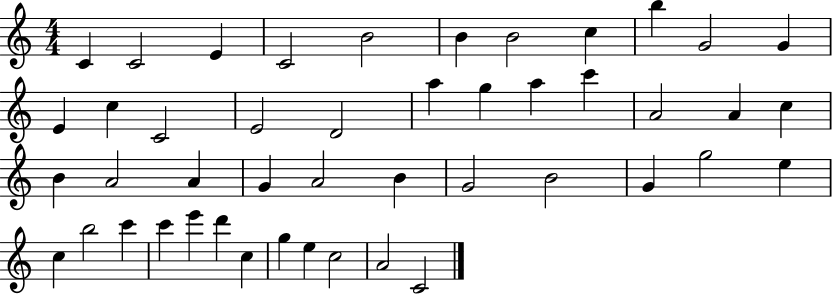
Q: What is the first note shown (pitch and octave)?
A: C4